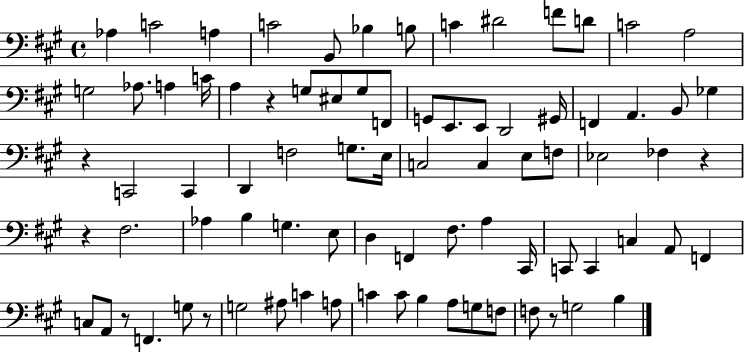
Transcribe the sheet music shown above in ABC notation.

X:1
T:
M:C
L:1/8
K:A clef=bass
_A,2 =C4 =A,2 | =C4 B,, _B,2 =B, | =C2 ^D4 =F =D | =C4 A,4 |
=G,4 _A,3/2 =A,2 =C/2 | A,2 z2 =G, ^E, =G, =F,, | =G,, E,,3/2 E,, D,,4 ^G,,/2 | =F,,2 A,,3 B,, _G,2 |
z2 =C,,4 =C,,2 | D,,2 =F,4 =G,3/2 E,/2 | =C,4 =C,2 E, =F, | _E,4 _F,2 z2 |
z2 F,6 | _A,2 B,2 =G,3 E, | D,2 =F,,2 ^F,3/2 A,2 C,,/2 | =C,, =C,,2 =C,2 A,, =F,,2 |
=C, A,, z =F,,3 =G, z | =G,4 ^A, =C2 =A, | =C2 =C B,2 A, =G, =F, | =F, z =G,4 B,2 |]